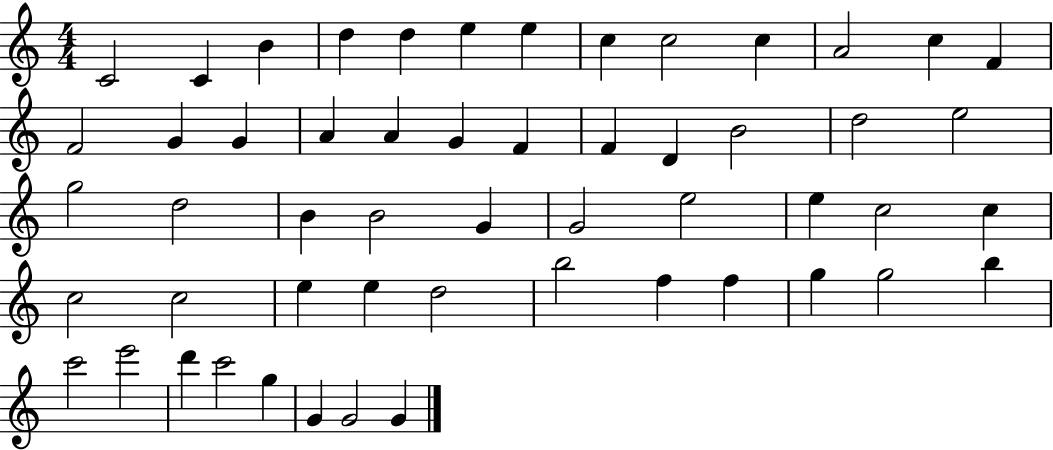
C4/h C4/q B4/q D5/q D5/q E5/q E5/q C5/q C5/h C5/q A4/h C5/q F4/q F4/h G4/q G4/q A4/q A4/q G4/q F4/q F4/q D4/q B4/h D5/h E5/h G5/h D5/h B4/q B4/h G4/q G4/h E5/h E5/q C5/h C5/q C5/h C5/h E5/q E5/q D5/h B5/h F5/q F5/q G5/q G5/h B5/q C6/h E6/h D6/q C6/h G5/q G4/q G4/h G4/q